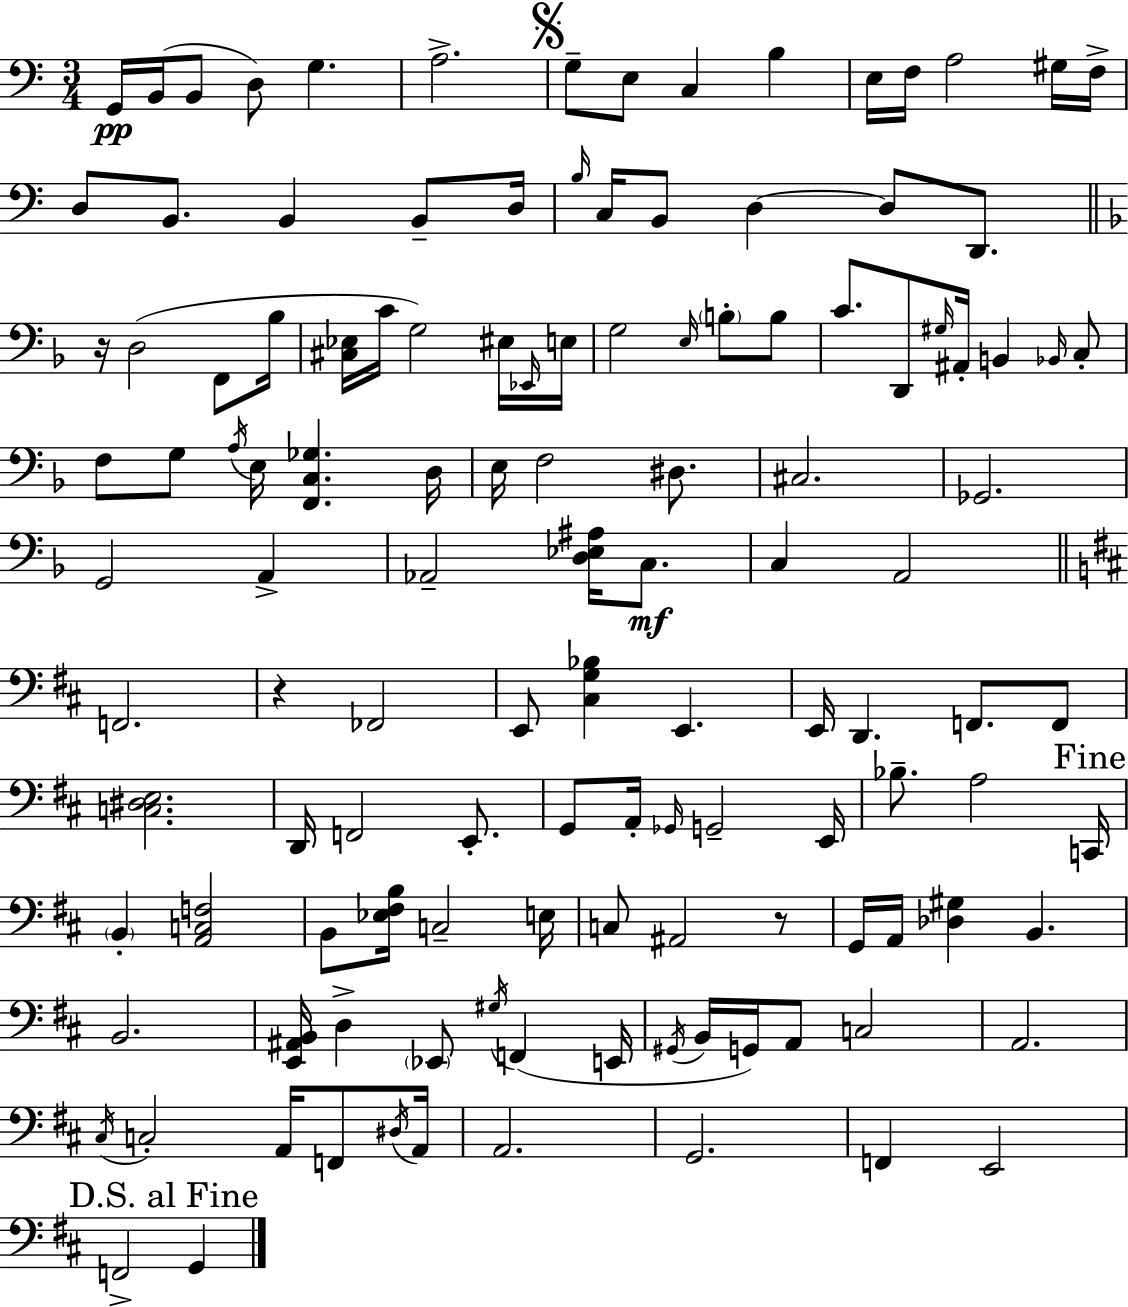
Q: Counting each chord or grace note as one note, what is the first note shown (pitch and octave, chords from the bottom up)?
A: G2